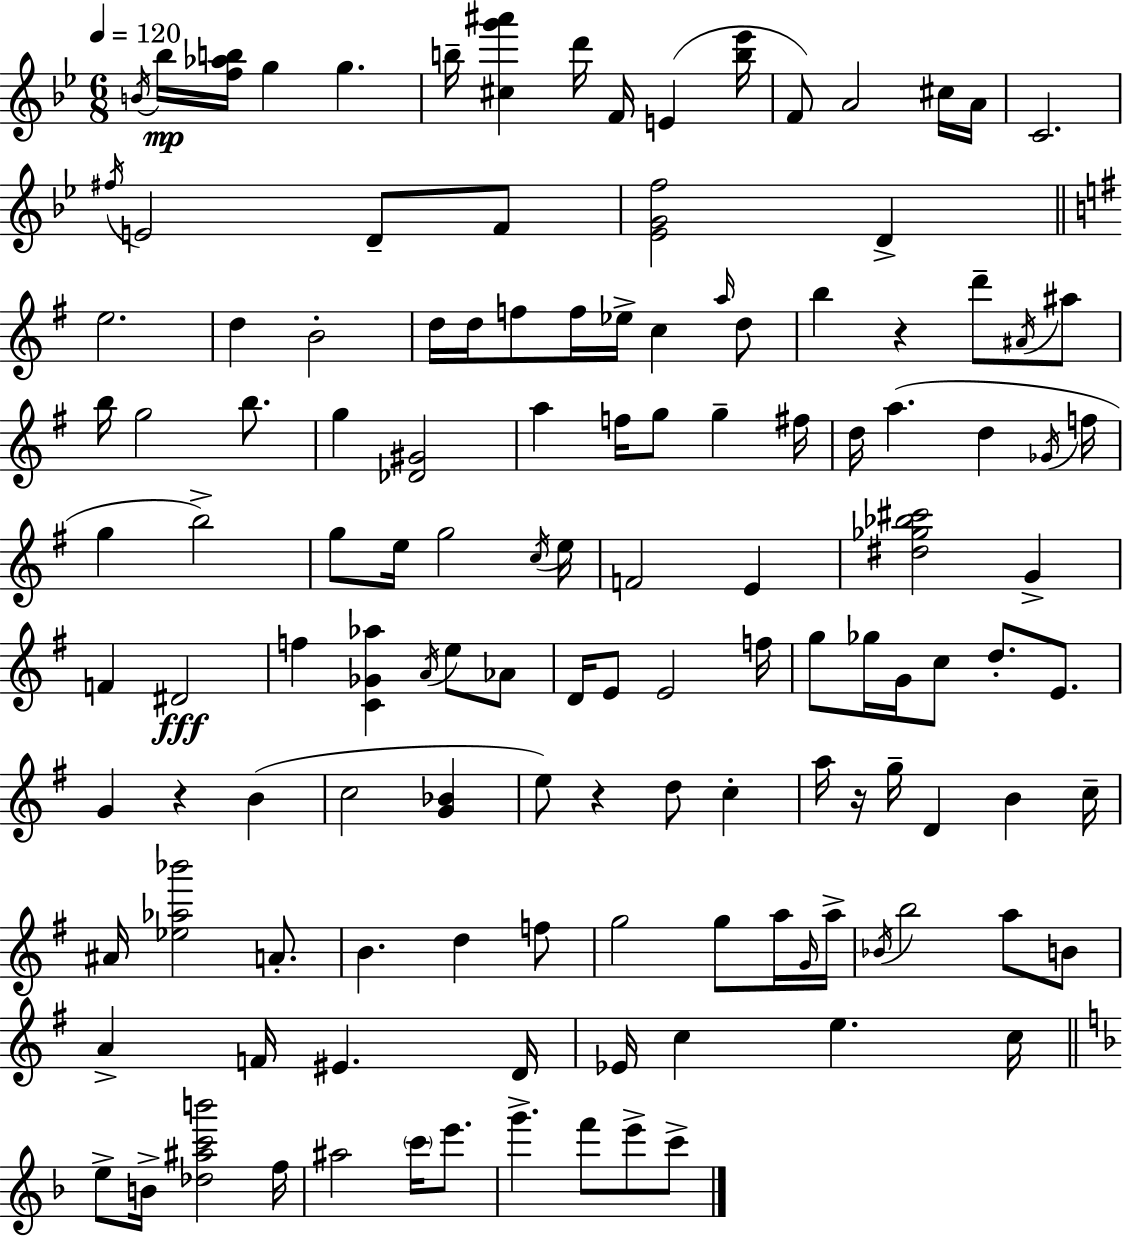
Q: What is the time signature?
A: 6/8